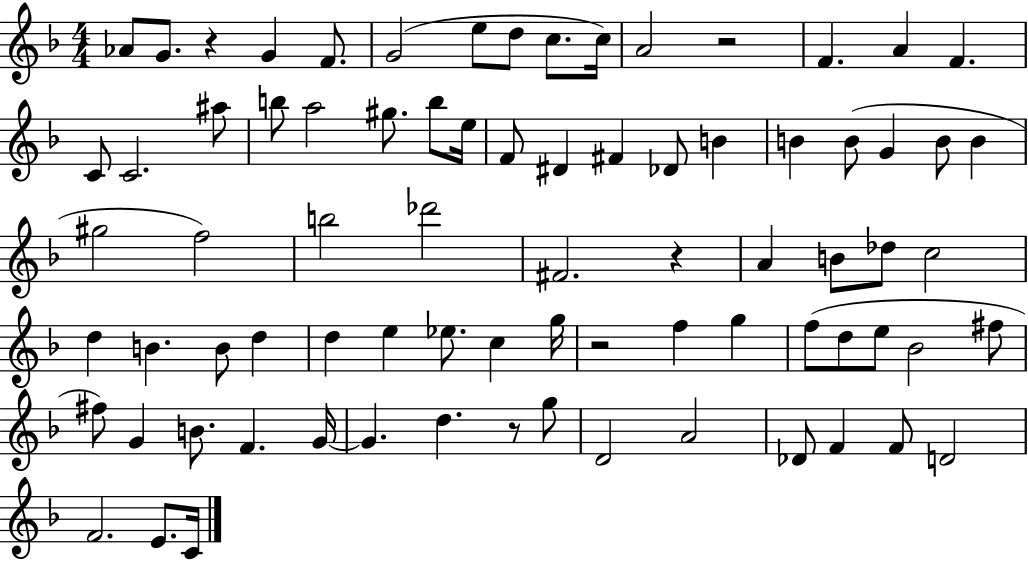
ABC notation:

X:1
T:
M:4/4
L:1/8
K:F
_A G3/2 z2 G2 F3/2 | (G4 e d c3/2 c/2) | A4 z4 | F3 A2 F3 |
C C6 ^a | =b a4 ^g3/2 =b e/2 | F ^D2 ^F2 _D =B2 | =B2 (=B G2 =B =B2 |
^g4 f4) | =b4 _d'4 | ^F6 z2 | A2 =B _d c4 |
d2 =B3 =B d2 | d2 e2 _e3/2 c2 g/2 | z4 f2 g2 | (f d e B4 ^f |
^f) G2 =B3/2 =F3 G/2- | G3 d3 z g | D4 A4 | _D F2 F =D4 |
F6 E3/2 C/2 |]